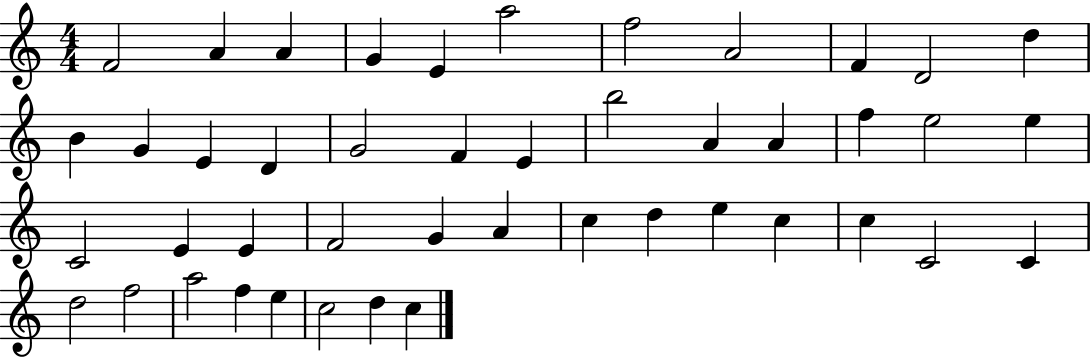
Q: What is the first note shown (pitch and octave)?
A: F4